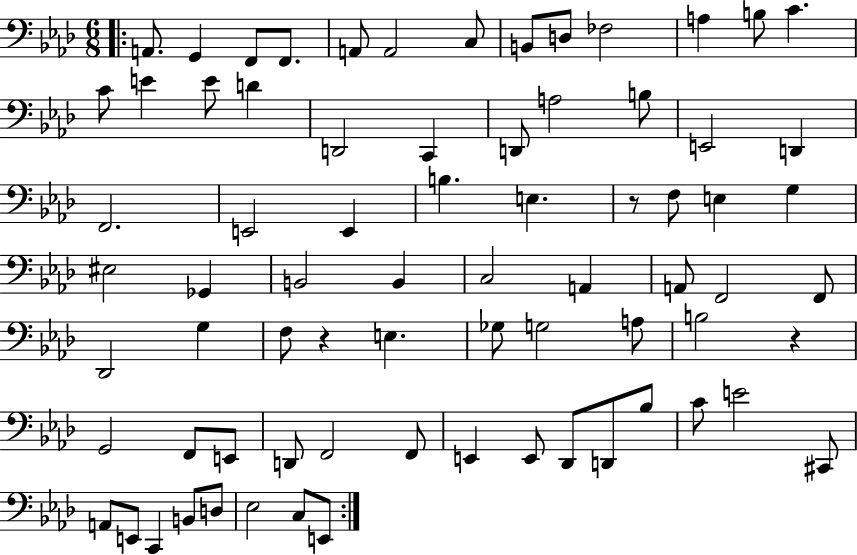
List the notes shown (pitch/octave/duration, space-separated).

A2/e. G2/q F2/e F2/e. A2/e A2/h C3/e B2/e D3/e Fb3/h A3/q B3/e C4/q. C4/e E4/q E4/e D4/q D2/h C2/q D2/e A3/h B3/e E2/h D2/q F2/h. E2/h E2/q B3/q. E3/q. R/e F3/e E3/q G3/q E#3/h Gb2/q B2/h B2/q C3/h A2/q A2/e F2/h F2/e Db2/h G3/q F3/e R/q E3/q. Gb3/e G3/h A3/e B3/h R/q G2/h F2/e E2/e D2/e F2/h F2/e E2/q E2/e Db2/e D2/e Bb3/e C4/e E4/h C#2/e A2/e E2/e C2/q B2/e D3/e Eb3/h C3/e E2/e